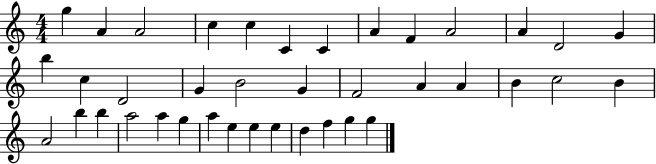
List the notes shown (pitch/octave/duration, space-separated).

G5/q A4/q A4/h C5/q C5/q C4/q C4/q A4/q F4/q A4/h A4/q D4/h G4/q B5/q C5/q D4/h G4/q B4/h G4/q F4/h A4/q A4/q B4/q C5/h B4/q A4/h B5/q B5/q A5/h A5/q G5/q A5/q E5/q E5/q E5/q D5/q F5/q G5/q G5/q